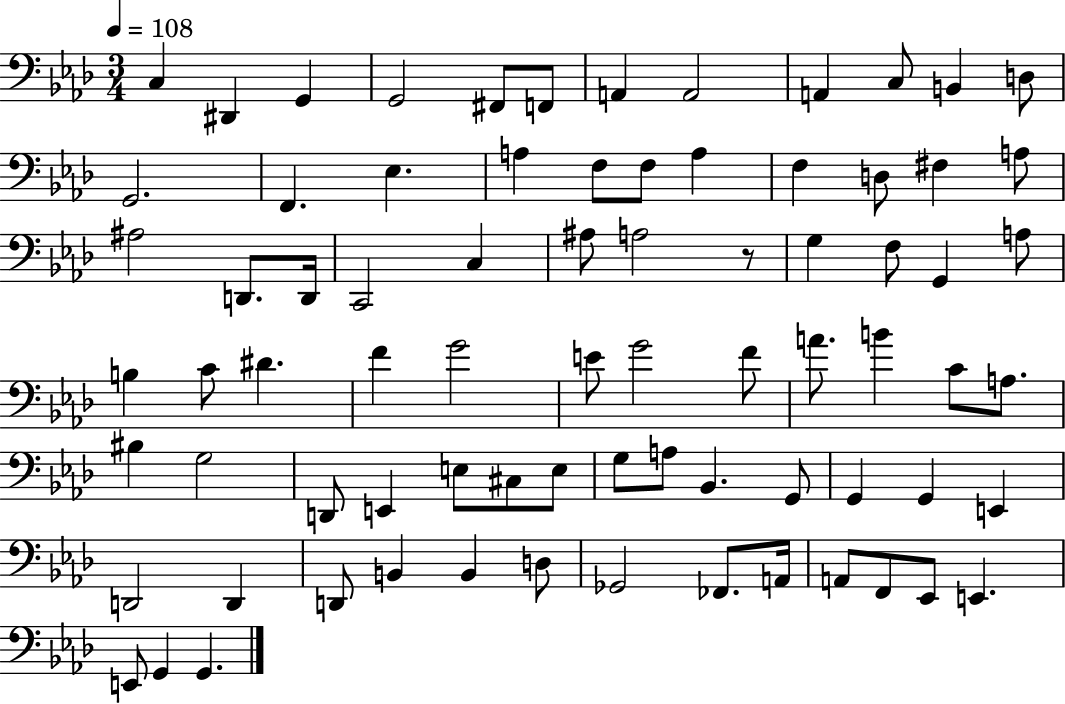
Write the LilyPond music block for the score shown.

{
  \clef bass
  \numericTimeSignature
  \time 3/4
  \key aes \major
  \tempo 4 = 108
  c4 dis,4 g,4 | g,2 fis,8 f,8 | a,4 a,2 | a,4 c8 b,4 d8 | \break g,2. | f,4. ees4. | a4 f8 f8 a4 | f4 d8 fis4 a8 | \break ais2 d,8. d,16 | c,2 c4 | ais8 a2 r8 | g4 f8 g,4 a8 | \break b4 c'8 dis'4. | f'4 g'2 | e'8 g'2 f'8 | a'8. b'4 c'8 a8. | \break bis4 g2 | d,8 e,4 e8 cis8 e8 | g8 a8 bes,4. g,8 | g,4 g,4 e,4 | \break d,2 d,4 | d,8 b,4 b,4 d8 | ges,2 fes,8. a,16 | a,8 f,8 ees,8 e,4. | \break e,8 g,4 g,4. | \bar "|."
}